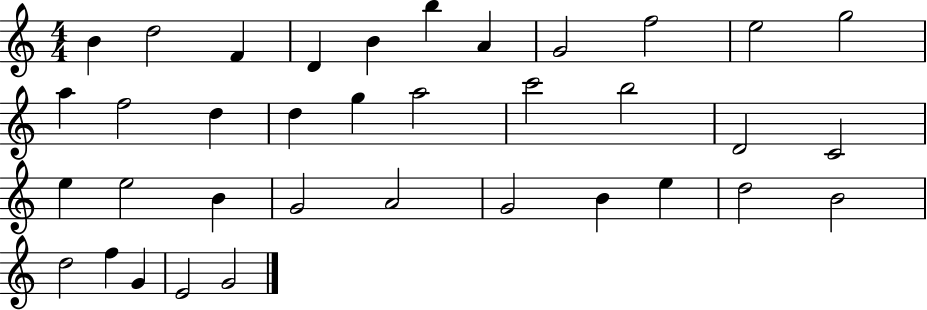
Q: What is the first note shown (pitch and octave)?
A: B4